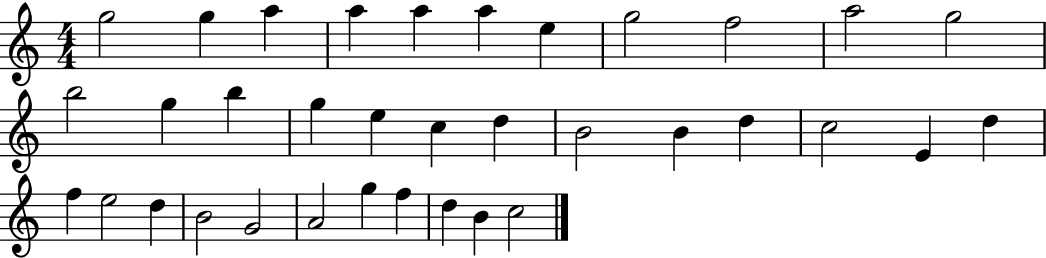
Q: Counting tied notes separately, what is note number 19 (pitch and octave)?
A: B4